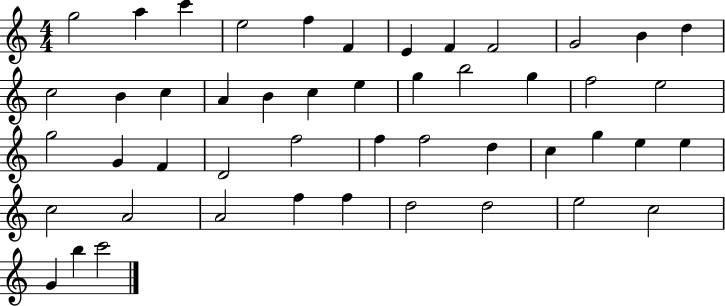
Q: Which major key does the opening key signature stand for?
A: C major